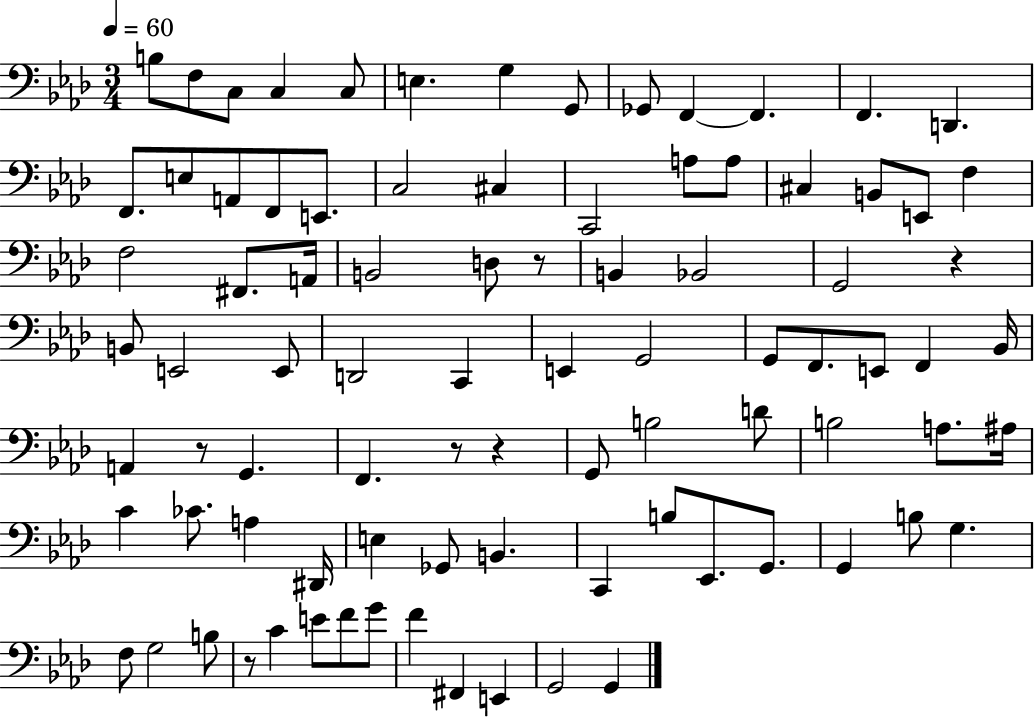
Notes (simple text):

B3/e F3/e C3/e C3/q C3/e E3/q. G3/q G2/e Gb2/e F2/q F2/q. F2/q. D2/q. F2/e. E3/e A2/e F2/e E2/e. C3/h C#3/q C2/h A3/e A3/e C#3/q B2/e E2/e F3/q F3/h F#2/e. A2/s B2/h D3/e R/e B2/q Bb2/h G2/h R/q B2/e E2/h E2/e D2/h C2/q E2/q G2/h G2/e F2/e. E2/e F2/q Bb2/s A2/q R/e G2/q. F2/q. R/e R/q G2/e B3/h D4/e B3/h A3/e. A#3/s C4/q Cb4/e. A3/q D#2/s E3/q Gb2/e B2/q. C2/q B3/e Eb2/e. G2/e. G2/q B3/e G3/q. F3/e G3/h B3/e R/e C4/q E4/e F4/e G4/e F4/q F#2/q E2/q G2/h G2/q